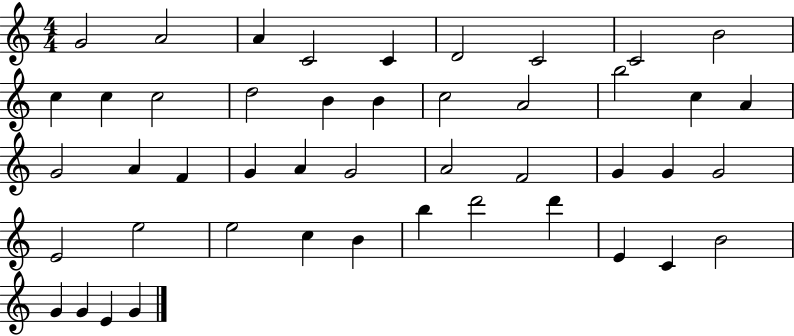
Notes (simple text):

G4/h A4/h A4/q C4/h C4/q D4/h C4/h C4/h B4/h C5/q C5/q C5/h D5/h B4/q B4/q C5/h A4/h B5/h C5/q A4/q G4/h A4/q F4/q G4/q A4/q G4/h A4/h F4/h G4/q G4/q G4/h E4/h E5/h E5/h C5/q B4/q B5/q D6/h D6/q E4/q C4/q B4/h G4/q G4/q E4/q G4/q